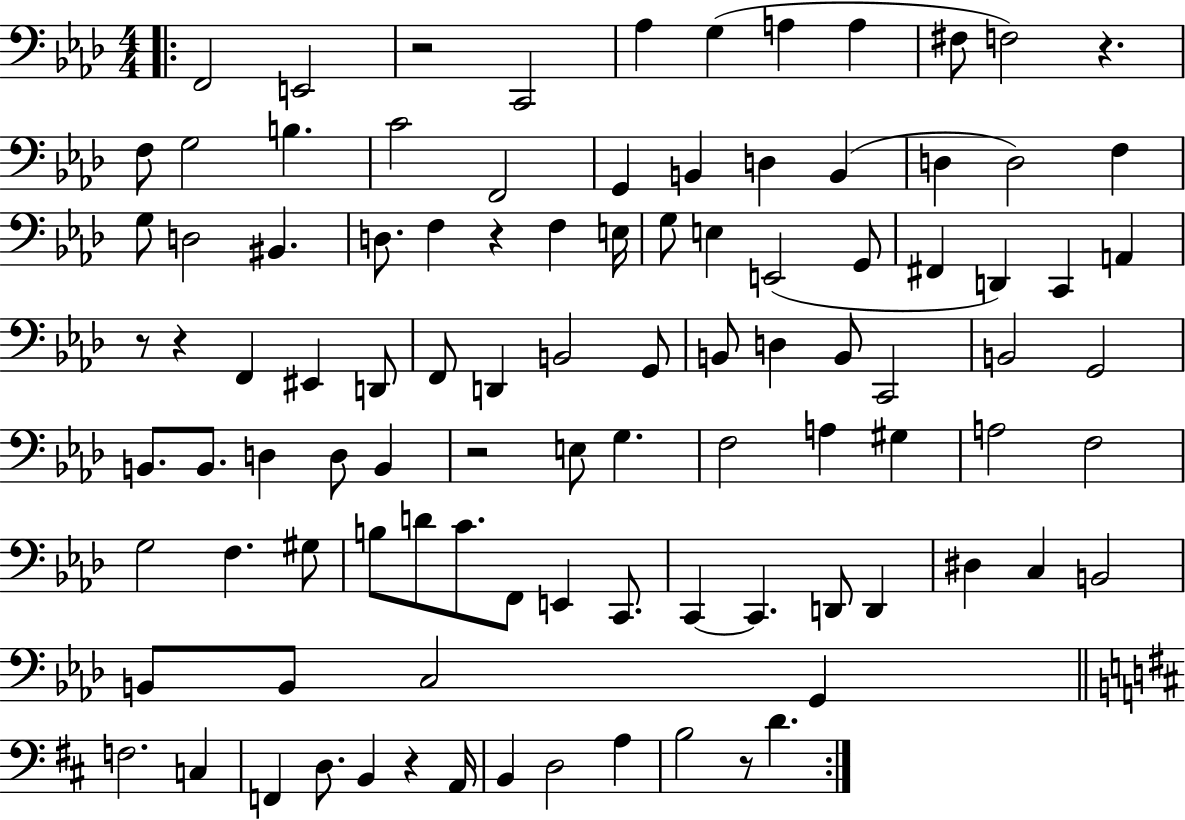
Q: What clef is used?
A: bass